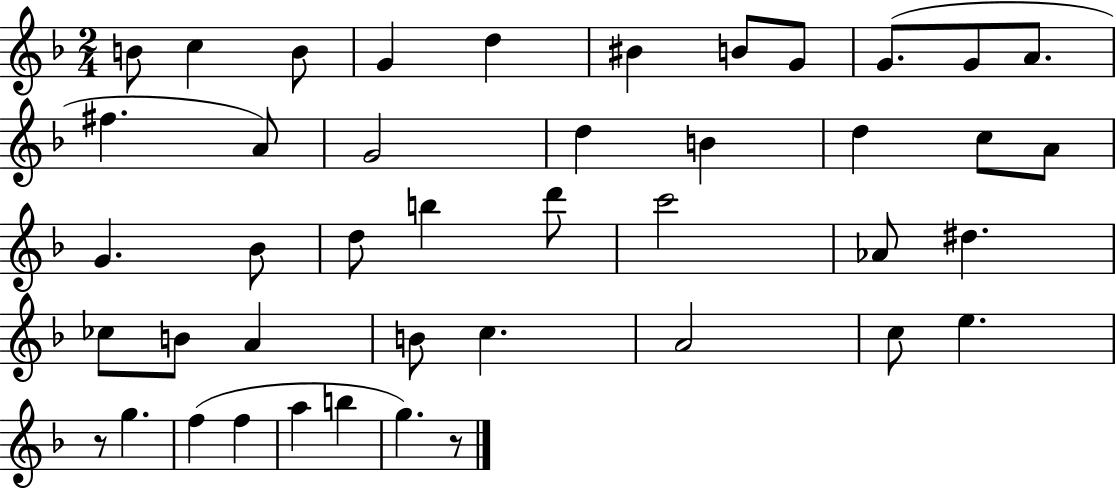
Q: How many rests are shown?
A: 2